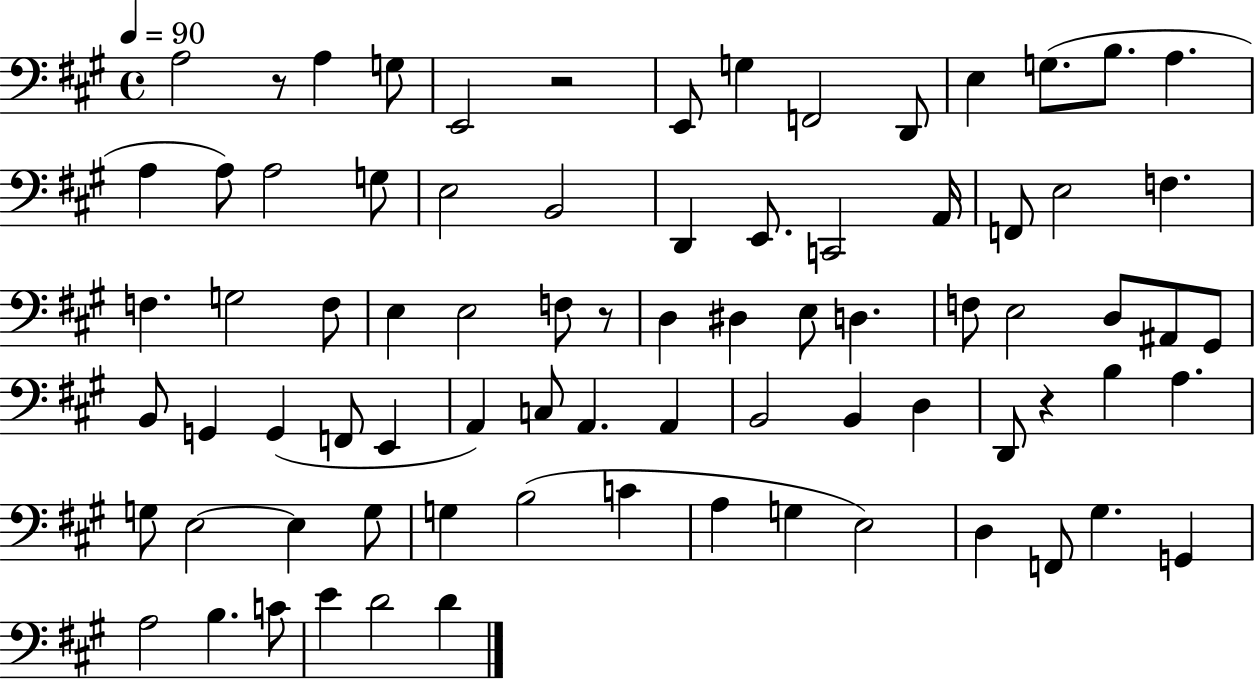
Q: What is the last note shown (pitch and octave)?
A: D4